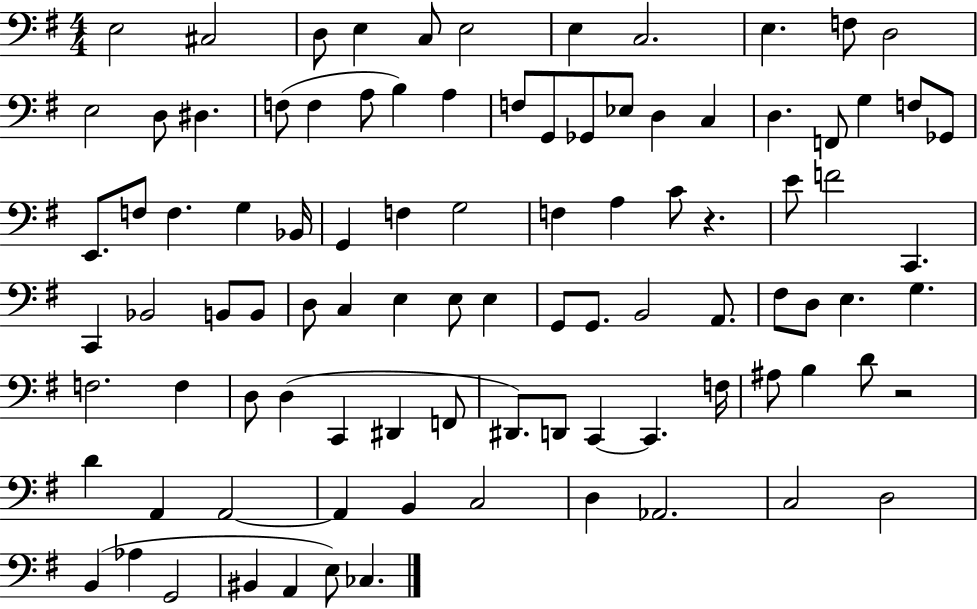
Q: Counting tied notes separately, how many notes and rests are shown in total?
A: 95